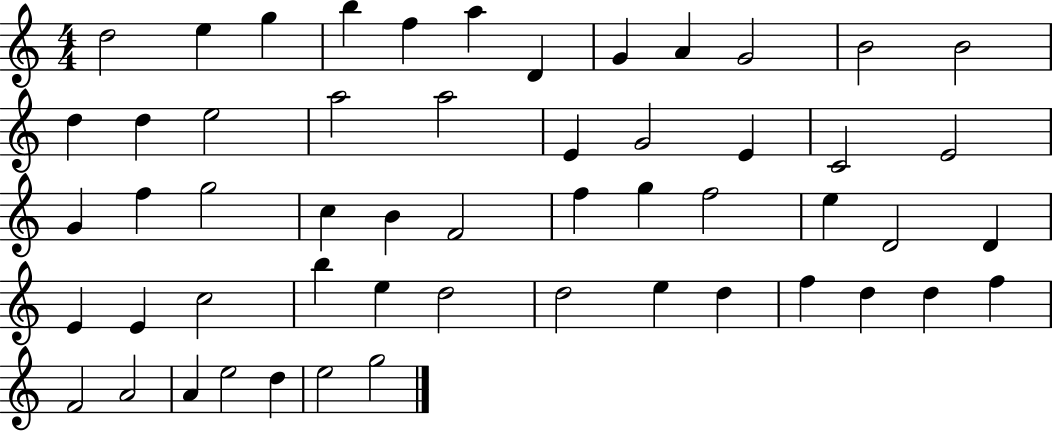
{
  \clef treble
  \numericTimeSignature
  \time 4/4
  \key c \major
  d''2 e''4 g''4 | b''4 f''4 a''4 d'4 | g'4 a'4 g'2 | b'2 b'2 | \break d''4 d''4 e''2 | a''2 a''2 | e'4 g'2 e'4 | c'2 e'2 | \break g'4 f''4 g''2 | c''4 b'4 f'2 | f''4 g''4 f''2 | e''4 d'2 d'4 | \break e'4 e'4 c''2 | b''4 e''4 d''2 | d''2 e''4 d''4 | f''4 d''4 d''4 f''4 | \break f'2 a'2 | a'4 e''2 d''4 | e''2 g''2 | \bar "|."
}